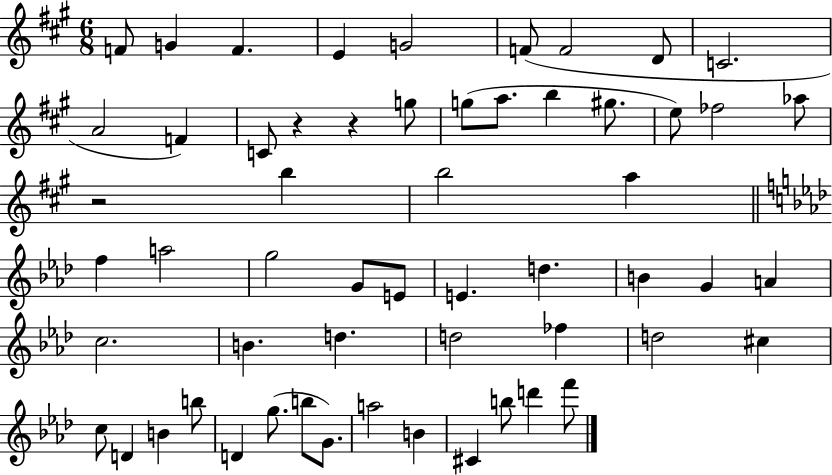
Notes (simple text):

F4/e G4/q F4/q. E4/q G4/h F4/e F4/h D4/e C4/h. A4/h F4/q C4/e R/q R/q G5/e G5/e A5/e. B5/q G#5/e. E5/e Fb5/h Ab5/e R/h B5/q B5/h A5/q F5/q A5/h G5/h G4/e E4/e E4/q. D5/q. B4/q G4/q A4/q C5/h. B4/q. D5/q. D5/h Fb5/q D5/h C#5/q C5/e D4/q B4/q B5/e D4/q G5/e. B5/e G4/e. A5/h B4/q C#4/q B5/e D6/q F6/e